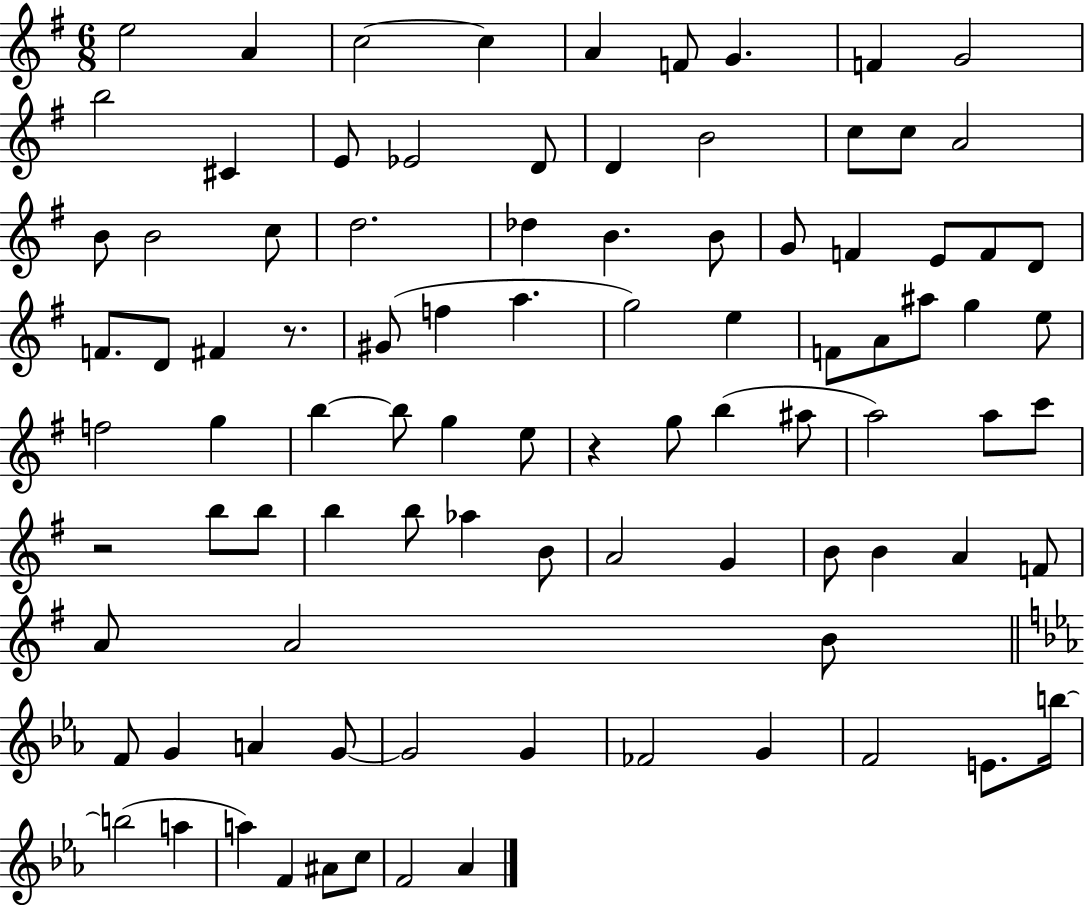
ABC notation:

X:1
T:
M:6/8
L:1/8
K:G
e4 A2 | c4- c2 | A2 =F G3 | =F2 G4 |
b4 ^C2 | E _E4 D | D2 B4 | c c A4 |
B B4 c | d6 | _d2 B3 B | G =F2 E =F D |
=F3/2 D ^F2 z3/2 | (^G =f2 a3 | g4) e2 | =F A ^a g2 e |
=f4 g2 | b2- b g2 e | z2 g (b2 ^a | a4) a c' |
z4 b b | b2 b _a2 B | A4 G2 | B B2 A2 =F |
A A4 B ||
K:Cm
F G2 =A2 G- | G4 G2 | _F4 G2 | F4 =E3/2 =b/2- |
(=b4 =a2 | =a2) F2 ^A c | F4 A2 |]